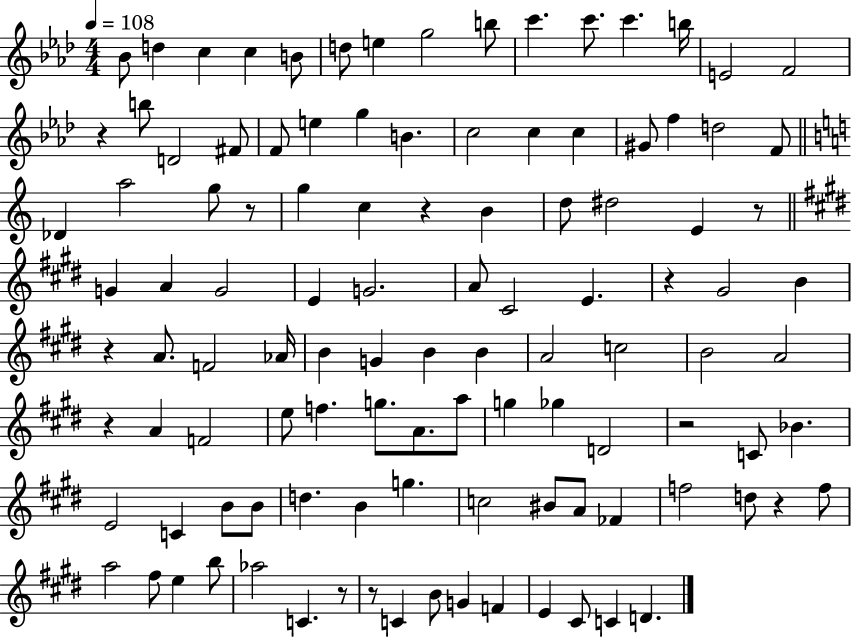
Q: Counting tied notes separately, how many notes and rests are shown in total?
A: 110